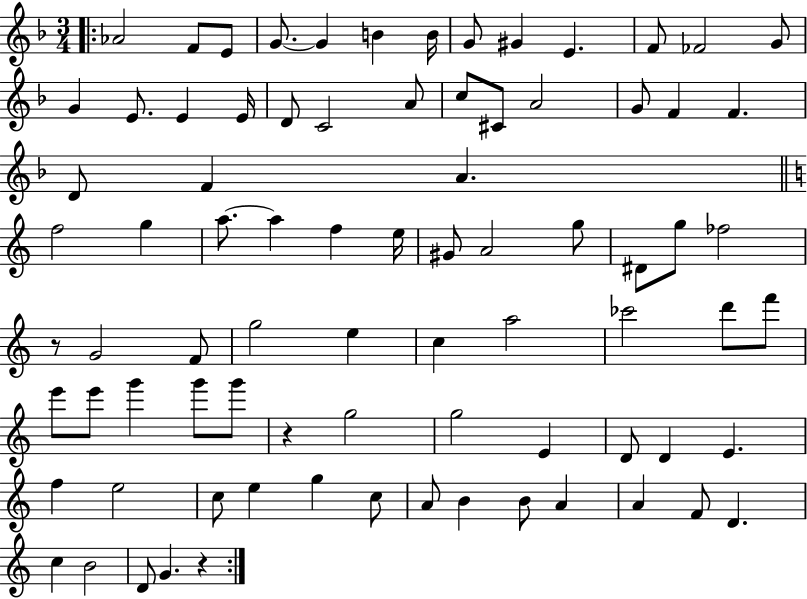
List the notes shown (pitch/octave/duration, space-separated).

Ab4/h F4/e E4/e G4/e. G4/q B4/q B4/s G4/e G#4/q E4/q. F4/e Fb4/h G4/e G4/q E4/e. E4/q E4/s D4/e C4/h A4/e C5/e C#4/e A4/h G4/e F4/q F4/q. D4/e F4/q A4/q. F5/h G5/q A5/e. A5/q F5/q E5/s G#4/e A4/h G5/e D#4/e G5/e Fb5/h R/e G4/h F4/e G5/h E5/q C5/q A5/h Cb6/h D6/e F6/e E6/e E6/e G6/q G6/e G6/e R/q G5/h G5/h E4/q D4/e D4/q E4/q. F5/q E5/h C5/e E5/q G5/q C5/e A4/e B4/q B4/e A4/q A4/q F4/e D4/q. C5/q B4/h D4/e G4/q. R/q